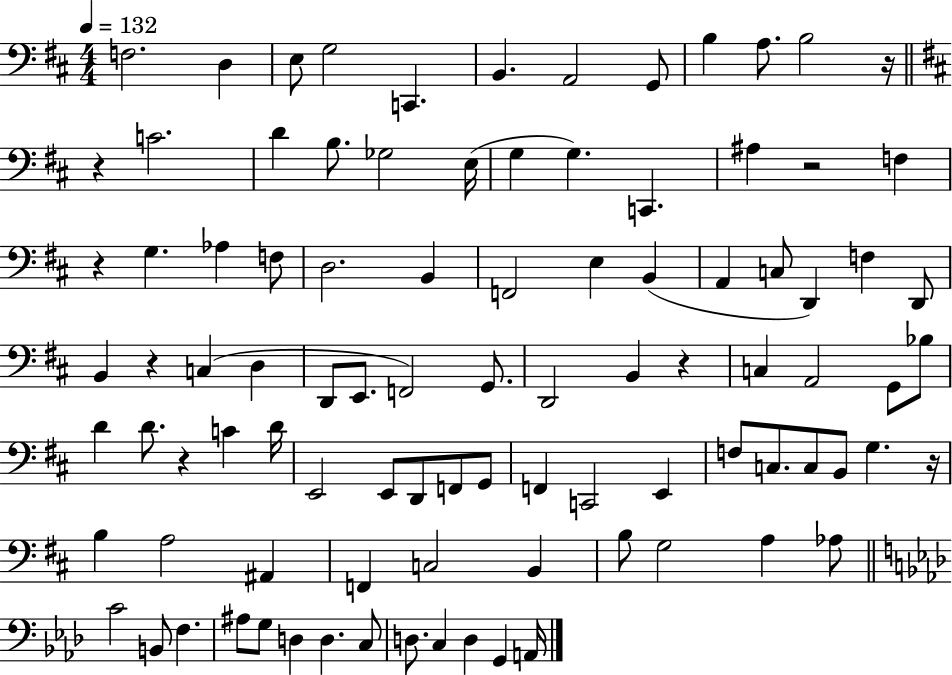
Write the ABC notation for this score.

X:1
T:
M:4/4
L:1/8
Q:1/4=132
K:D clef=bass
=F,6 D,2 | E, G,4 =C,,3 | B,,3 A,,4 G,, | B,2 A,3/2 B,4 z/2 ||
K:Bm clef=bass
z2 =C6 | D2 B,3/2 _G,4 (E,/2 | G,2 G,3) =C,,3 | ^A,2 z4 =F,2 |
z2 G,3 _A,2 =F, | D,6 B,,2 | =F,,4 E,2 (B,,2 | A,,2 =C, D,,2) =F,2 D,, |
B,,2 z2 (=C,2 D,2 | D,, E,,3/2 =F,,4) G,,3/2 | D,,4 B,,2 z2 | =C,2 A,,4 G,, _B, |
D2 D3/2 z2 =C2 D/2 | E,,4 E,, D,, =F,, G,, | =F,,2 =C,,4 E,,2 | =F, =C,3/2 =C, B,, G,3 z/2 |
B,2 A,4 ^A,,2 | =F,,2 =C,4 B,,2 | B, G,4 A,2 _A, ||
K:Fm clef=bass
C4 =B,, F,3 | ^A, G, =D,2 =D,3 C, | =D,3/2 C,2 =D,2 G,,2 =A,,/2 |]